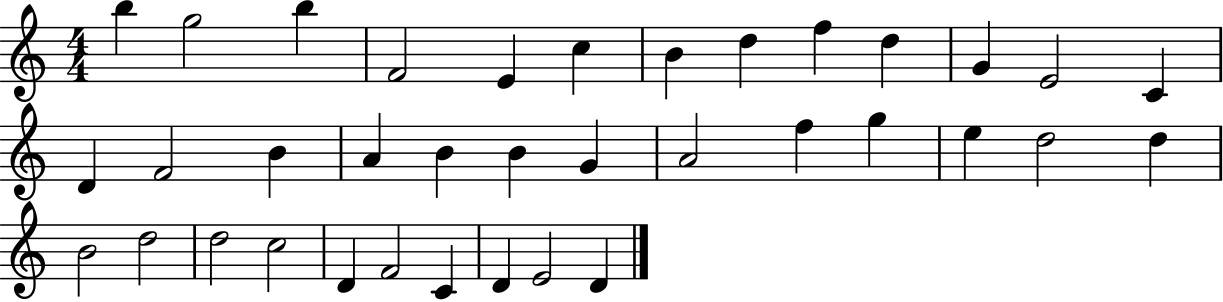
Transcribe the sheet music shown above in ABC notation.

X:1
T:
M:4/4
L:1/8
K:C
b2 g4 b2 | F4 E2 c2 | B2 d2 f2 d2 | G2 E4 C2 |
D2 F4 B2 | A2 B2 B2 G2 | A4 f2 g2 | e2 d4 d2 |
B4 d4 | d4 c4 | D2 F4 C2 | D2 E4 D2 |]